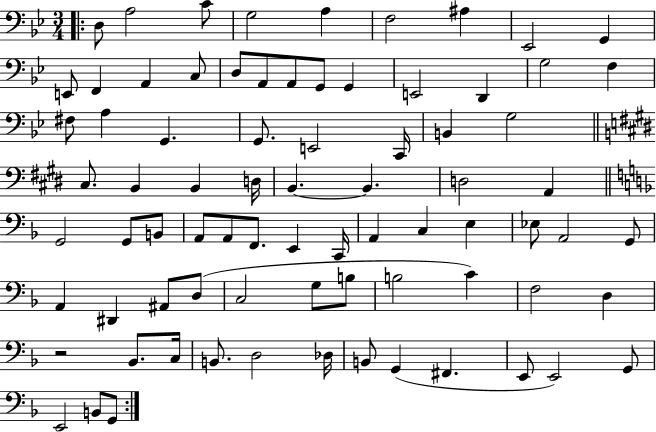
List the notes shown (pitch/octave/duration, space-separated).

D3/e A3/h C4/e G3/h A3/q F3/h A#3/q Eb2/h G2/q E2/e F2/q A2/q C3/e D3/e A2/e A2/e G2/e G2/q E2/h D2/q G3/h F3/q F#3/e A3/q G2/q. G2/e. E2/h C2/s B2/q G3/h C#3/e. B2/q B2/q D3/s B2/q. B2/q. D3/h A2/q G2/h G2/e B2/e A2/e A2/e F2/e. E2/q C2/s A2/q C3/q E3/q Eb3/e A2/h G2/e A2/q D#2/q A#2/e D3/e C3/h G3/e B3/e B3/h C4/q F3/h D3/q R/h Bb2/e. C3/s B2/e. D3/h Db3/s B2/e G2/q F#2/q. E2/e E2/h G2/e E2/h B2/e G2/e